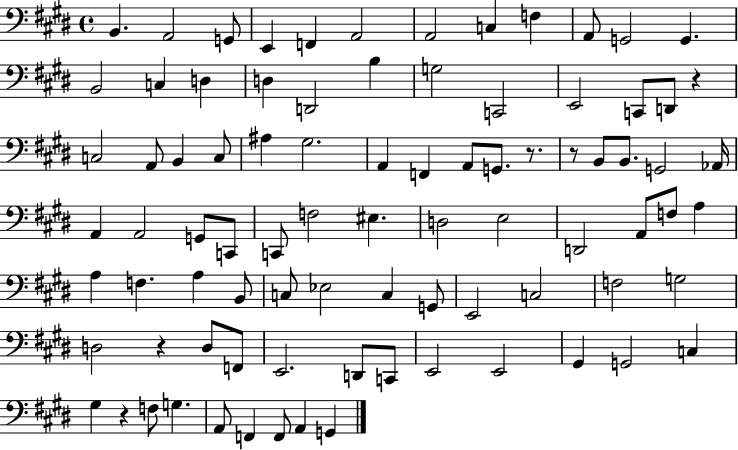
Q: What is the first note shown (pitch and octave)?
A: B2